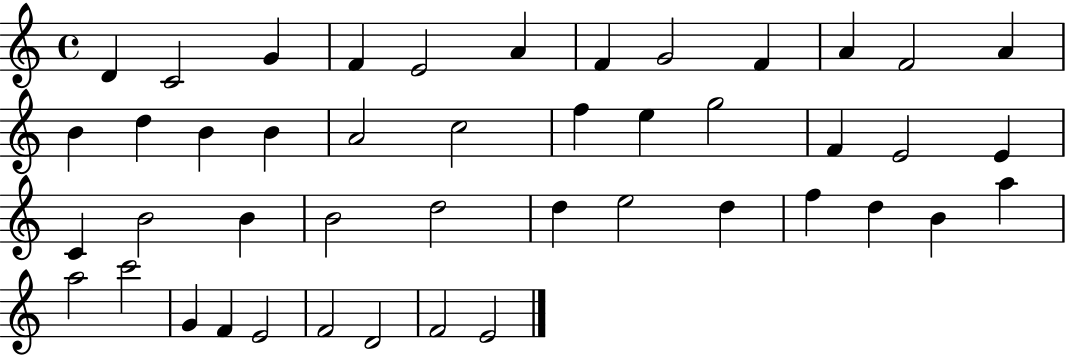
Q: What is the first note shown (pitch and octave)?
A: D4